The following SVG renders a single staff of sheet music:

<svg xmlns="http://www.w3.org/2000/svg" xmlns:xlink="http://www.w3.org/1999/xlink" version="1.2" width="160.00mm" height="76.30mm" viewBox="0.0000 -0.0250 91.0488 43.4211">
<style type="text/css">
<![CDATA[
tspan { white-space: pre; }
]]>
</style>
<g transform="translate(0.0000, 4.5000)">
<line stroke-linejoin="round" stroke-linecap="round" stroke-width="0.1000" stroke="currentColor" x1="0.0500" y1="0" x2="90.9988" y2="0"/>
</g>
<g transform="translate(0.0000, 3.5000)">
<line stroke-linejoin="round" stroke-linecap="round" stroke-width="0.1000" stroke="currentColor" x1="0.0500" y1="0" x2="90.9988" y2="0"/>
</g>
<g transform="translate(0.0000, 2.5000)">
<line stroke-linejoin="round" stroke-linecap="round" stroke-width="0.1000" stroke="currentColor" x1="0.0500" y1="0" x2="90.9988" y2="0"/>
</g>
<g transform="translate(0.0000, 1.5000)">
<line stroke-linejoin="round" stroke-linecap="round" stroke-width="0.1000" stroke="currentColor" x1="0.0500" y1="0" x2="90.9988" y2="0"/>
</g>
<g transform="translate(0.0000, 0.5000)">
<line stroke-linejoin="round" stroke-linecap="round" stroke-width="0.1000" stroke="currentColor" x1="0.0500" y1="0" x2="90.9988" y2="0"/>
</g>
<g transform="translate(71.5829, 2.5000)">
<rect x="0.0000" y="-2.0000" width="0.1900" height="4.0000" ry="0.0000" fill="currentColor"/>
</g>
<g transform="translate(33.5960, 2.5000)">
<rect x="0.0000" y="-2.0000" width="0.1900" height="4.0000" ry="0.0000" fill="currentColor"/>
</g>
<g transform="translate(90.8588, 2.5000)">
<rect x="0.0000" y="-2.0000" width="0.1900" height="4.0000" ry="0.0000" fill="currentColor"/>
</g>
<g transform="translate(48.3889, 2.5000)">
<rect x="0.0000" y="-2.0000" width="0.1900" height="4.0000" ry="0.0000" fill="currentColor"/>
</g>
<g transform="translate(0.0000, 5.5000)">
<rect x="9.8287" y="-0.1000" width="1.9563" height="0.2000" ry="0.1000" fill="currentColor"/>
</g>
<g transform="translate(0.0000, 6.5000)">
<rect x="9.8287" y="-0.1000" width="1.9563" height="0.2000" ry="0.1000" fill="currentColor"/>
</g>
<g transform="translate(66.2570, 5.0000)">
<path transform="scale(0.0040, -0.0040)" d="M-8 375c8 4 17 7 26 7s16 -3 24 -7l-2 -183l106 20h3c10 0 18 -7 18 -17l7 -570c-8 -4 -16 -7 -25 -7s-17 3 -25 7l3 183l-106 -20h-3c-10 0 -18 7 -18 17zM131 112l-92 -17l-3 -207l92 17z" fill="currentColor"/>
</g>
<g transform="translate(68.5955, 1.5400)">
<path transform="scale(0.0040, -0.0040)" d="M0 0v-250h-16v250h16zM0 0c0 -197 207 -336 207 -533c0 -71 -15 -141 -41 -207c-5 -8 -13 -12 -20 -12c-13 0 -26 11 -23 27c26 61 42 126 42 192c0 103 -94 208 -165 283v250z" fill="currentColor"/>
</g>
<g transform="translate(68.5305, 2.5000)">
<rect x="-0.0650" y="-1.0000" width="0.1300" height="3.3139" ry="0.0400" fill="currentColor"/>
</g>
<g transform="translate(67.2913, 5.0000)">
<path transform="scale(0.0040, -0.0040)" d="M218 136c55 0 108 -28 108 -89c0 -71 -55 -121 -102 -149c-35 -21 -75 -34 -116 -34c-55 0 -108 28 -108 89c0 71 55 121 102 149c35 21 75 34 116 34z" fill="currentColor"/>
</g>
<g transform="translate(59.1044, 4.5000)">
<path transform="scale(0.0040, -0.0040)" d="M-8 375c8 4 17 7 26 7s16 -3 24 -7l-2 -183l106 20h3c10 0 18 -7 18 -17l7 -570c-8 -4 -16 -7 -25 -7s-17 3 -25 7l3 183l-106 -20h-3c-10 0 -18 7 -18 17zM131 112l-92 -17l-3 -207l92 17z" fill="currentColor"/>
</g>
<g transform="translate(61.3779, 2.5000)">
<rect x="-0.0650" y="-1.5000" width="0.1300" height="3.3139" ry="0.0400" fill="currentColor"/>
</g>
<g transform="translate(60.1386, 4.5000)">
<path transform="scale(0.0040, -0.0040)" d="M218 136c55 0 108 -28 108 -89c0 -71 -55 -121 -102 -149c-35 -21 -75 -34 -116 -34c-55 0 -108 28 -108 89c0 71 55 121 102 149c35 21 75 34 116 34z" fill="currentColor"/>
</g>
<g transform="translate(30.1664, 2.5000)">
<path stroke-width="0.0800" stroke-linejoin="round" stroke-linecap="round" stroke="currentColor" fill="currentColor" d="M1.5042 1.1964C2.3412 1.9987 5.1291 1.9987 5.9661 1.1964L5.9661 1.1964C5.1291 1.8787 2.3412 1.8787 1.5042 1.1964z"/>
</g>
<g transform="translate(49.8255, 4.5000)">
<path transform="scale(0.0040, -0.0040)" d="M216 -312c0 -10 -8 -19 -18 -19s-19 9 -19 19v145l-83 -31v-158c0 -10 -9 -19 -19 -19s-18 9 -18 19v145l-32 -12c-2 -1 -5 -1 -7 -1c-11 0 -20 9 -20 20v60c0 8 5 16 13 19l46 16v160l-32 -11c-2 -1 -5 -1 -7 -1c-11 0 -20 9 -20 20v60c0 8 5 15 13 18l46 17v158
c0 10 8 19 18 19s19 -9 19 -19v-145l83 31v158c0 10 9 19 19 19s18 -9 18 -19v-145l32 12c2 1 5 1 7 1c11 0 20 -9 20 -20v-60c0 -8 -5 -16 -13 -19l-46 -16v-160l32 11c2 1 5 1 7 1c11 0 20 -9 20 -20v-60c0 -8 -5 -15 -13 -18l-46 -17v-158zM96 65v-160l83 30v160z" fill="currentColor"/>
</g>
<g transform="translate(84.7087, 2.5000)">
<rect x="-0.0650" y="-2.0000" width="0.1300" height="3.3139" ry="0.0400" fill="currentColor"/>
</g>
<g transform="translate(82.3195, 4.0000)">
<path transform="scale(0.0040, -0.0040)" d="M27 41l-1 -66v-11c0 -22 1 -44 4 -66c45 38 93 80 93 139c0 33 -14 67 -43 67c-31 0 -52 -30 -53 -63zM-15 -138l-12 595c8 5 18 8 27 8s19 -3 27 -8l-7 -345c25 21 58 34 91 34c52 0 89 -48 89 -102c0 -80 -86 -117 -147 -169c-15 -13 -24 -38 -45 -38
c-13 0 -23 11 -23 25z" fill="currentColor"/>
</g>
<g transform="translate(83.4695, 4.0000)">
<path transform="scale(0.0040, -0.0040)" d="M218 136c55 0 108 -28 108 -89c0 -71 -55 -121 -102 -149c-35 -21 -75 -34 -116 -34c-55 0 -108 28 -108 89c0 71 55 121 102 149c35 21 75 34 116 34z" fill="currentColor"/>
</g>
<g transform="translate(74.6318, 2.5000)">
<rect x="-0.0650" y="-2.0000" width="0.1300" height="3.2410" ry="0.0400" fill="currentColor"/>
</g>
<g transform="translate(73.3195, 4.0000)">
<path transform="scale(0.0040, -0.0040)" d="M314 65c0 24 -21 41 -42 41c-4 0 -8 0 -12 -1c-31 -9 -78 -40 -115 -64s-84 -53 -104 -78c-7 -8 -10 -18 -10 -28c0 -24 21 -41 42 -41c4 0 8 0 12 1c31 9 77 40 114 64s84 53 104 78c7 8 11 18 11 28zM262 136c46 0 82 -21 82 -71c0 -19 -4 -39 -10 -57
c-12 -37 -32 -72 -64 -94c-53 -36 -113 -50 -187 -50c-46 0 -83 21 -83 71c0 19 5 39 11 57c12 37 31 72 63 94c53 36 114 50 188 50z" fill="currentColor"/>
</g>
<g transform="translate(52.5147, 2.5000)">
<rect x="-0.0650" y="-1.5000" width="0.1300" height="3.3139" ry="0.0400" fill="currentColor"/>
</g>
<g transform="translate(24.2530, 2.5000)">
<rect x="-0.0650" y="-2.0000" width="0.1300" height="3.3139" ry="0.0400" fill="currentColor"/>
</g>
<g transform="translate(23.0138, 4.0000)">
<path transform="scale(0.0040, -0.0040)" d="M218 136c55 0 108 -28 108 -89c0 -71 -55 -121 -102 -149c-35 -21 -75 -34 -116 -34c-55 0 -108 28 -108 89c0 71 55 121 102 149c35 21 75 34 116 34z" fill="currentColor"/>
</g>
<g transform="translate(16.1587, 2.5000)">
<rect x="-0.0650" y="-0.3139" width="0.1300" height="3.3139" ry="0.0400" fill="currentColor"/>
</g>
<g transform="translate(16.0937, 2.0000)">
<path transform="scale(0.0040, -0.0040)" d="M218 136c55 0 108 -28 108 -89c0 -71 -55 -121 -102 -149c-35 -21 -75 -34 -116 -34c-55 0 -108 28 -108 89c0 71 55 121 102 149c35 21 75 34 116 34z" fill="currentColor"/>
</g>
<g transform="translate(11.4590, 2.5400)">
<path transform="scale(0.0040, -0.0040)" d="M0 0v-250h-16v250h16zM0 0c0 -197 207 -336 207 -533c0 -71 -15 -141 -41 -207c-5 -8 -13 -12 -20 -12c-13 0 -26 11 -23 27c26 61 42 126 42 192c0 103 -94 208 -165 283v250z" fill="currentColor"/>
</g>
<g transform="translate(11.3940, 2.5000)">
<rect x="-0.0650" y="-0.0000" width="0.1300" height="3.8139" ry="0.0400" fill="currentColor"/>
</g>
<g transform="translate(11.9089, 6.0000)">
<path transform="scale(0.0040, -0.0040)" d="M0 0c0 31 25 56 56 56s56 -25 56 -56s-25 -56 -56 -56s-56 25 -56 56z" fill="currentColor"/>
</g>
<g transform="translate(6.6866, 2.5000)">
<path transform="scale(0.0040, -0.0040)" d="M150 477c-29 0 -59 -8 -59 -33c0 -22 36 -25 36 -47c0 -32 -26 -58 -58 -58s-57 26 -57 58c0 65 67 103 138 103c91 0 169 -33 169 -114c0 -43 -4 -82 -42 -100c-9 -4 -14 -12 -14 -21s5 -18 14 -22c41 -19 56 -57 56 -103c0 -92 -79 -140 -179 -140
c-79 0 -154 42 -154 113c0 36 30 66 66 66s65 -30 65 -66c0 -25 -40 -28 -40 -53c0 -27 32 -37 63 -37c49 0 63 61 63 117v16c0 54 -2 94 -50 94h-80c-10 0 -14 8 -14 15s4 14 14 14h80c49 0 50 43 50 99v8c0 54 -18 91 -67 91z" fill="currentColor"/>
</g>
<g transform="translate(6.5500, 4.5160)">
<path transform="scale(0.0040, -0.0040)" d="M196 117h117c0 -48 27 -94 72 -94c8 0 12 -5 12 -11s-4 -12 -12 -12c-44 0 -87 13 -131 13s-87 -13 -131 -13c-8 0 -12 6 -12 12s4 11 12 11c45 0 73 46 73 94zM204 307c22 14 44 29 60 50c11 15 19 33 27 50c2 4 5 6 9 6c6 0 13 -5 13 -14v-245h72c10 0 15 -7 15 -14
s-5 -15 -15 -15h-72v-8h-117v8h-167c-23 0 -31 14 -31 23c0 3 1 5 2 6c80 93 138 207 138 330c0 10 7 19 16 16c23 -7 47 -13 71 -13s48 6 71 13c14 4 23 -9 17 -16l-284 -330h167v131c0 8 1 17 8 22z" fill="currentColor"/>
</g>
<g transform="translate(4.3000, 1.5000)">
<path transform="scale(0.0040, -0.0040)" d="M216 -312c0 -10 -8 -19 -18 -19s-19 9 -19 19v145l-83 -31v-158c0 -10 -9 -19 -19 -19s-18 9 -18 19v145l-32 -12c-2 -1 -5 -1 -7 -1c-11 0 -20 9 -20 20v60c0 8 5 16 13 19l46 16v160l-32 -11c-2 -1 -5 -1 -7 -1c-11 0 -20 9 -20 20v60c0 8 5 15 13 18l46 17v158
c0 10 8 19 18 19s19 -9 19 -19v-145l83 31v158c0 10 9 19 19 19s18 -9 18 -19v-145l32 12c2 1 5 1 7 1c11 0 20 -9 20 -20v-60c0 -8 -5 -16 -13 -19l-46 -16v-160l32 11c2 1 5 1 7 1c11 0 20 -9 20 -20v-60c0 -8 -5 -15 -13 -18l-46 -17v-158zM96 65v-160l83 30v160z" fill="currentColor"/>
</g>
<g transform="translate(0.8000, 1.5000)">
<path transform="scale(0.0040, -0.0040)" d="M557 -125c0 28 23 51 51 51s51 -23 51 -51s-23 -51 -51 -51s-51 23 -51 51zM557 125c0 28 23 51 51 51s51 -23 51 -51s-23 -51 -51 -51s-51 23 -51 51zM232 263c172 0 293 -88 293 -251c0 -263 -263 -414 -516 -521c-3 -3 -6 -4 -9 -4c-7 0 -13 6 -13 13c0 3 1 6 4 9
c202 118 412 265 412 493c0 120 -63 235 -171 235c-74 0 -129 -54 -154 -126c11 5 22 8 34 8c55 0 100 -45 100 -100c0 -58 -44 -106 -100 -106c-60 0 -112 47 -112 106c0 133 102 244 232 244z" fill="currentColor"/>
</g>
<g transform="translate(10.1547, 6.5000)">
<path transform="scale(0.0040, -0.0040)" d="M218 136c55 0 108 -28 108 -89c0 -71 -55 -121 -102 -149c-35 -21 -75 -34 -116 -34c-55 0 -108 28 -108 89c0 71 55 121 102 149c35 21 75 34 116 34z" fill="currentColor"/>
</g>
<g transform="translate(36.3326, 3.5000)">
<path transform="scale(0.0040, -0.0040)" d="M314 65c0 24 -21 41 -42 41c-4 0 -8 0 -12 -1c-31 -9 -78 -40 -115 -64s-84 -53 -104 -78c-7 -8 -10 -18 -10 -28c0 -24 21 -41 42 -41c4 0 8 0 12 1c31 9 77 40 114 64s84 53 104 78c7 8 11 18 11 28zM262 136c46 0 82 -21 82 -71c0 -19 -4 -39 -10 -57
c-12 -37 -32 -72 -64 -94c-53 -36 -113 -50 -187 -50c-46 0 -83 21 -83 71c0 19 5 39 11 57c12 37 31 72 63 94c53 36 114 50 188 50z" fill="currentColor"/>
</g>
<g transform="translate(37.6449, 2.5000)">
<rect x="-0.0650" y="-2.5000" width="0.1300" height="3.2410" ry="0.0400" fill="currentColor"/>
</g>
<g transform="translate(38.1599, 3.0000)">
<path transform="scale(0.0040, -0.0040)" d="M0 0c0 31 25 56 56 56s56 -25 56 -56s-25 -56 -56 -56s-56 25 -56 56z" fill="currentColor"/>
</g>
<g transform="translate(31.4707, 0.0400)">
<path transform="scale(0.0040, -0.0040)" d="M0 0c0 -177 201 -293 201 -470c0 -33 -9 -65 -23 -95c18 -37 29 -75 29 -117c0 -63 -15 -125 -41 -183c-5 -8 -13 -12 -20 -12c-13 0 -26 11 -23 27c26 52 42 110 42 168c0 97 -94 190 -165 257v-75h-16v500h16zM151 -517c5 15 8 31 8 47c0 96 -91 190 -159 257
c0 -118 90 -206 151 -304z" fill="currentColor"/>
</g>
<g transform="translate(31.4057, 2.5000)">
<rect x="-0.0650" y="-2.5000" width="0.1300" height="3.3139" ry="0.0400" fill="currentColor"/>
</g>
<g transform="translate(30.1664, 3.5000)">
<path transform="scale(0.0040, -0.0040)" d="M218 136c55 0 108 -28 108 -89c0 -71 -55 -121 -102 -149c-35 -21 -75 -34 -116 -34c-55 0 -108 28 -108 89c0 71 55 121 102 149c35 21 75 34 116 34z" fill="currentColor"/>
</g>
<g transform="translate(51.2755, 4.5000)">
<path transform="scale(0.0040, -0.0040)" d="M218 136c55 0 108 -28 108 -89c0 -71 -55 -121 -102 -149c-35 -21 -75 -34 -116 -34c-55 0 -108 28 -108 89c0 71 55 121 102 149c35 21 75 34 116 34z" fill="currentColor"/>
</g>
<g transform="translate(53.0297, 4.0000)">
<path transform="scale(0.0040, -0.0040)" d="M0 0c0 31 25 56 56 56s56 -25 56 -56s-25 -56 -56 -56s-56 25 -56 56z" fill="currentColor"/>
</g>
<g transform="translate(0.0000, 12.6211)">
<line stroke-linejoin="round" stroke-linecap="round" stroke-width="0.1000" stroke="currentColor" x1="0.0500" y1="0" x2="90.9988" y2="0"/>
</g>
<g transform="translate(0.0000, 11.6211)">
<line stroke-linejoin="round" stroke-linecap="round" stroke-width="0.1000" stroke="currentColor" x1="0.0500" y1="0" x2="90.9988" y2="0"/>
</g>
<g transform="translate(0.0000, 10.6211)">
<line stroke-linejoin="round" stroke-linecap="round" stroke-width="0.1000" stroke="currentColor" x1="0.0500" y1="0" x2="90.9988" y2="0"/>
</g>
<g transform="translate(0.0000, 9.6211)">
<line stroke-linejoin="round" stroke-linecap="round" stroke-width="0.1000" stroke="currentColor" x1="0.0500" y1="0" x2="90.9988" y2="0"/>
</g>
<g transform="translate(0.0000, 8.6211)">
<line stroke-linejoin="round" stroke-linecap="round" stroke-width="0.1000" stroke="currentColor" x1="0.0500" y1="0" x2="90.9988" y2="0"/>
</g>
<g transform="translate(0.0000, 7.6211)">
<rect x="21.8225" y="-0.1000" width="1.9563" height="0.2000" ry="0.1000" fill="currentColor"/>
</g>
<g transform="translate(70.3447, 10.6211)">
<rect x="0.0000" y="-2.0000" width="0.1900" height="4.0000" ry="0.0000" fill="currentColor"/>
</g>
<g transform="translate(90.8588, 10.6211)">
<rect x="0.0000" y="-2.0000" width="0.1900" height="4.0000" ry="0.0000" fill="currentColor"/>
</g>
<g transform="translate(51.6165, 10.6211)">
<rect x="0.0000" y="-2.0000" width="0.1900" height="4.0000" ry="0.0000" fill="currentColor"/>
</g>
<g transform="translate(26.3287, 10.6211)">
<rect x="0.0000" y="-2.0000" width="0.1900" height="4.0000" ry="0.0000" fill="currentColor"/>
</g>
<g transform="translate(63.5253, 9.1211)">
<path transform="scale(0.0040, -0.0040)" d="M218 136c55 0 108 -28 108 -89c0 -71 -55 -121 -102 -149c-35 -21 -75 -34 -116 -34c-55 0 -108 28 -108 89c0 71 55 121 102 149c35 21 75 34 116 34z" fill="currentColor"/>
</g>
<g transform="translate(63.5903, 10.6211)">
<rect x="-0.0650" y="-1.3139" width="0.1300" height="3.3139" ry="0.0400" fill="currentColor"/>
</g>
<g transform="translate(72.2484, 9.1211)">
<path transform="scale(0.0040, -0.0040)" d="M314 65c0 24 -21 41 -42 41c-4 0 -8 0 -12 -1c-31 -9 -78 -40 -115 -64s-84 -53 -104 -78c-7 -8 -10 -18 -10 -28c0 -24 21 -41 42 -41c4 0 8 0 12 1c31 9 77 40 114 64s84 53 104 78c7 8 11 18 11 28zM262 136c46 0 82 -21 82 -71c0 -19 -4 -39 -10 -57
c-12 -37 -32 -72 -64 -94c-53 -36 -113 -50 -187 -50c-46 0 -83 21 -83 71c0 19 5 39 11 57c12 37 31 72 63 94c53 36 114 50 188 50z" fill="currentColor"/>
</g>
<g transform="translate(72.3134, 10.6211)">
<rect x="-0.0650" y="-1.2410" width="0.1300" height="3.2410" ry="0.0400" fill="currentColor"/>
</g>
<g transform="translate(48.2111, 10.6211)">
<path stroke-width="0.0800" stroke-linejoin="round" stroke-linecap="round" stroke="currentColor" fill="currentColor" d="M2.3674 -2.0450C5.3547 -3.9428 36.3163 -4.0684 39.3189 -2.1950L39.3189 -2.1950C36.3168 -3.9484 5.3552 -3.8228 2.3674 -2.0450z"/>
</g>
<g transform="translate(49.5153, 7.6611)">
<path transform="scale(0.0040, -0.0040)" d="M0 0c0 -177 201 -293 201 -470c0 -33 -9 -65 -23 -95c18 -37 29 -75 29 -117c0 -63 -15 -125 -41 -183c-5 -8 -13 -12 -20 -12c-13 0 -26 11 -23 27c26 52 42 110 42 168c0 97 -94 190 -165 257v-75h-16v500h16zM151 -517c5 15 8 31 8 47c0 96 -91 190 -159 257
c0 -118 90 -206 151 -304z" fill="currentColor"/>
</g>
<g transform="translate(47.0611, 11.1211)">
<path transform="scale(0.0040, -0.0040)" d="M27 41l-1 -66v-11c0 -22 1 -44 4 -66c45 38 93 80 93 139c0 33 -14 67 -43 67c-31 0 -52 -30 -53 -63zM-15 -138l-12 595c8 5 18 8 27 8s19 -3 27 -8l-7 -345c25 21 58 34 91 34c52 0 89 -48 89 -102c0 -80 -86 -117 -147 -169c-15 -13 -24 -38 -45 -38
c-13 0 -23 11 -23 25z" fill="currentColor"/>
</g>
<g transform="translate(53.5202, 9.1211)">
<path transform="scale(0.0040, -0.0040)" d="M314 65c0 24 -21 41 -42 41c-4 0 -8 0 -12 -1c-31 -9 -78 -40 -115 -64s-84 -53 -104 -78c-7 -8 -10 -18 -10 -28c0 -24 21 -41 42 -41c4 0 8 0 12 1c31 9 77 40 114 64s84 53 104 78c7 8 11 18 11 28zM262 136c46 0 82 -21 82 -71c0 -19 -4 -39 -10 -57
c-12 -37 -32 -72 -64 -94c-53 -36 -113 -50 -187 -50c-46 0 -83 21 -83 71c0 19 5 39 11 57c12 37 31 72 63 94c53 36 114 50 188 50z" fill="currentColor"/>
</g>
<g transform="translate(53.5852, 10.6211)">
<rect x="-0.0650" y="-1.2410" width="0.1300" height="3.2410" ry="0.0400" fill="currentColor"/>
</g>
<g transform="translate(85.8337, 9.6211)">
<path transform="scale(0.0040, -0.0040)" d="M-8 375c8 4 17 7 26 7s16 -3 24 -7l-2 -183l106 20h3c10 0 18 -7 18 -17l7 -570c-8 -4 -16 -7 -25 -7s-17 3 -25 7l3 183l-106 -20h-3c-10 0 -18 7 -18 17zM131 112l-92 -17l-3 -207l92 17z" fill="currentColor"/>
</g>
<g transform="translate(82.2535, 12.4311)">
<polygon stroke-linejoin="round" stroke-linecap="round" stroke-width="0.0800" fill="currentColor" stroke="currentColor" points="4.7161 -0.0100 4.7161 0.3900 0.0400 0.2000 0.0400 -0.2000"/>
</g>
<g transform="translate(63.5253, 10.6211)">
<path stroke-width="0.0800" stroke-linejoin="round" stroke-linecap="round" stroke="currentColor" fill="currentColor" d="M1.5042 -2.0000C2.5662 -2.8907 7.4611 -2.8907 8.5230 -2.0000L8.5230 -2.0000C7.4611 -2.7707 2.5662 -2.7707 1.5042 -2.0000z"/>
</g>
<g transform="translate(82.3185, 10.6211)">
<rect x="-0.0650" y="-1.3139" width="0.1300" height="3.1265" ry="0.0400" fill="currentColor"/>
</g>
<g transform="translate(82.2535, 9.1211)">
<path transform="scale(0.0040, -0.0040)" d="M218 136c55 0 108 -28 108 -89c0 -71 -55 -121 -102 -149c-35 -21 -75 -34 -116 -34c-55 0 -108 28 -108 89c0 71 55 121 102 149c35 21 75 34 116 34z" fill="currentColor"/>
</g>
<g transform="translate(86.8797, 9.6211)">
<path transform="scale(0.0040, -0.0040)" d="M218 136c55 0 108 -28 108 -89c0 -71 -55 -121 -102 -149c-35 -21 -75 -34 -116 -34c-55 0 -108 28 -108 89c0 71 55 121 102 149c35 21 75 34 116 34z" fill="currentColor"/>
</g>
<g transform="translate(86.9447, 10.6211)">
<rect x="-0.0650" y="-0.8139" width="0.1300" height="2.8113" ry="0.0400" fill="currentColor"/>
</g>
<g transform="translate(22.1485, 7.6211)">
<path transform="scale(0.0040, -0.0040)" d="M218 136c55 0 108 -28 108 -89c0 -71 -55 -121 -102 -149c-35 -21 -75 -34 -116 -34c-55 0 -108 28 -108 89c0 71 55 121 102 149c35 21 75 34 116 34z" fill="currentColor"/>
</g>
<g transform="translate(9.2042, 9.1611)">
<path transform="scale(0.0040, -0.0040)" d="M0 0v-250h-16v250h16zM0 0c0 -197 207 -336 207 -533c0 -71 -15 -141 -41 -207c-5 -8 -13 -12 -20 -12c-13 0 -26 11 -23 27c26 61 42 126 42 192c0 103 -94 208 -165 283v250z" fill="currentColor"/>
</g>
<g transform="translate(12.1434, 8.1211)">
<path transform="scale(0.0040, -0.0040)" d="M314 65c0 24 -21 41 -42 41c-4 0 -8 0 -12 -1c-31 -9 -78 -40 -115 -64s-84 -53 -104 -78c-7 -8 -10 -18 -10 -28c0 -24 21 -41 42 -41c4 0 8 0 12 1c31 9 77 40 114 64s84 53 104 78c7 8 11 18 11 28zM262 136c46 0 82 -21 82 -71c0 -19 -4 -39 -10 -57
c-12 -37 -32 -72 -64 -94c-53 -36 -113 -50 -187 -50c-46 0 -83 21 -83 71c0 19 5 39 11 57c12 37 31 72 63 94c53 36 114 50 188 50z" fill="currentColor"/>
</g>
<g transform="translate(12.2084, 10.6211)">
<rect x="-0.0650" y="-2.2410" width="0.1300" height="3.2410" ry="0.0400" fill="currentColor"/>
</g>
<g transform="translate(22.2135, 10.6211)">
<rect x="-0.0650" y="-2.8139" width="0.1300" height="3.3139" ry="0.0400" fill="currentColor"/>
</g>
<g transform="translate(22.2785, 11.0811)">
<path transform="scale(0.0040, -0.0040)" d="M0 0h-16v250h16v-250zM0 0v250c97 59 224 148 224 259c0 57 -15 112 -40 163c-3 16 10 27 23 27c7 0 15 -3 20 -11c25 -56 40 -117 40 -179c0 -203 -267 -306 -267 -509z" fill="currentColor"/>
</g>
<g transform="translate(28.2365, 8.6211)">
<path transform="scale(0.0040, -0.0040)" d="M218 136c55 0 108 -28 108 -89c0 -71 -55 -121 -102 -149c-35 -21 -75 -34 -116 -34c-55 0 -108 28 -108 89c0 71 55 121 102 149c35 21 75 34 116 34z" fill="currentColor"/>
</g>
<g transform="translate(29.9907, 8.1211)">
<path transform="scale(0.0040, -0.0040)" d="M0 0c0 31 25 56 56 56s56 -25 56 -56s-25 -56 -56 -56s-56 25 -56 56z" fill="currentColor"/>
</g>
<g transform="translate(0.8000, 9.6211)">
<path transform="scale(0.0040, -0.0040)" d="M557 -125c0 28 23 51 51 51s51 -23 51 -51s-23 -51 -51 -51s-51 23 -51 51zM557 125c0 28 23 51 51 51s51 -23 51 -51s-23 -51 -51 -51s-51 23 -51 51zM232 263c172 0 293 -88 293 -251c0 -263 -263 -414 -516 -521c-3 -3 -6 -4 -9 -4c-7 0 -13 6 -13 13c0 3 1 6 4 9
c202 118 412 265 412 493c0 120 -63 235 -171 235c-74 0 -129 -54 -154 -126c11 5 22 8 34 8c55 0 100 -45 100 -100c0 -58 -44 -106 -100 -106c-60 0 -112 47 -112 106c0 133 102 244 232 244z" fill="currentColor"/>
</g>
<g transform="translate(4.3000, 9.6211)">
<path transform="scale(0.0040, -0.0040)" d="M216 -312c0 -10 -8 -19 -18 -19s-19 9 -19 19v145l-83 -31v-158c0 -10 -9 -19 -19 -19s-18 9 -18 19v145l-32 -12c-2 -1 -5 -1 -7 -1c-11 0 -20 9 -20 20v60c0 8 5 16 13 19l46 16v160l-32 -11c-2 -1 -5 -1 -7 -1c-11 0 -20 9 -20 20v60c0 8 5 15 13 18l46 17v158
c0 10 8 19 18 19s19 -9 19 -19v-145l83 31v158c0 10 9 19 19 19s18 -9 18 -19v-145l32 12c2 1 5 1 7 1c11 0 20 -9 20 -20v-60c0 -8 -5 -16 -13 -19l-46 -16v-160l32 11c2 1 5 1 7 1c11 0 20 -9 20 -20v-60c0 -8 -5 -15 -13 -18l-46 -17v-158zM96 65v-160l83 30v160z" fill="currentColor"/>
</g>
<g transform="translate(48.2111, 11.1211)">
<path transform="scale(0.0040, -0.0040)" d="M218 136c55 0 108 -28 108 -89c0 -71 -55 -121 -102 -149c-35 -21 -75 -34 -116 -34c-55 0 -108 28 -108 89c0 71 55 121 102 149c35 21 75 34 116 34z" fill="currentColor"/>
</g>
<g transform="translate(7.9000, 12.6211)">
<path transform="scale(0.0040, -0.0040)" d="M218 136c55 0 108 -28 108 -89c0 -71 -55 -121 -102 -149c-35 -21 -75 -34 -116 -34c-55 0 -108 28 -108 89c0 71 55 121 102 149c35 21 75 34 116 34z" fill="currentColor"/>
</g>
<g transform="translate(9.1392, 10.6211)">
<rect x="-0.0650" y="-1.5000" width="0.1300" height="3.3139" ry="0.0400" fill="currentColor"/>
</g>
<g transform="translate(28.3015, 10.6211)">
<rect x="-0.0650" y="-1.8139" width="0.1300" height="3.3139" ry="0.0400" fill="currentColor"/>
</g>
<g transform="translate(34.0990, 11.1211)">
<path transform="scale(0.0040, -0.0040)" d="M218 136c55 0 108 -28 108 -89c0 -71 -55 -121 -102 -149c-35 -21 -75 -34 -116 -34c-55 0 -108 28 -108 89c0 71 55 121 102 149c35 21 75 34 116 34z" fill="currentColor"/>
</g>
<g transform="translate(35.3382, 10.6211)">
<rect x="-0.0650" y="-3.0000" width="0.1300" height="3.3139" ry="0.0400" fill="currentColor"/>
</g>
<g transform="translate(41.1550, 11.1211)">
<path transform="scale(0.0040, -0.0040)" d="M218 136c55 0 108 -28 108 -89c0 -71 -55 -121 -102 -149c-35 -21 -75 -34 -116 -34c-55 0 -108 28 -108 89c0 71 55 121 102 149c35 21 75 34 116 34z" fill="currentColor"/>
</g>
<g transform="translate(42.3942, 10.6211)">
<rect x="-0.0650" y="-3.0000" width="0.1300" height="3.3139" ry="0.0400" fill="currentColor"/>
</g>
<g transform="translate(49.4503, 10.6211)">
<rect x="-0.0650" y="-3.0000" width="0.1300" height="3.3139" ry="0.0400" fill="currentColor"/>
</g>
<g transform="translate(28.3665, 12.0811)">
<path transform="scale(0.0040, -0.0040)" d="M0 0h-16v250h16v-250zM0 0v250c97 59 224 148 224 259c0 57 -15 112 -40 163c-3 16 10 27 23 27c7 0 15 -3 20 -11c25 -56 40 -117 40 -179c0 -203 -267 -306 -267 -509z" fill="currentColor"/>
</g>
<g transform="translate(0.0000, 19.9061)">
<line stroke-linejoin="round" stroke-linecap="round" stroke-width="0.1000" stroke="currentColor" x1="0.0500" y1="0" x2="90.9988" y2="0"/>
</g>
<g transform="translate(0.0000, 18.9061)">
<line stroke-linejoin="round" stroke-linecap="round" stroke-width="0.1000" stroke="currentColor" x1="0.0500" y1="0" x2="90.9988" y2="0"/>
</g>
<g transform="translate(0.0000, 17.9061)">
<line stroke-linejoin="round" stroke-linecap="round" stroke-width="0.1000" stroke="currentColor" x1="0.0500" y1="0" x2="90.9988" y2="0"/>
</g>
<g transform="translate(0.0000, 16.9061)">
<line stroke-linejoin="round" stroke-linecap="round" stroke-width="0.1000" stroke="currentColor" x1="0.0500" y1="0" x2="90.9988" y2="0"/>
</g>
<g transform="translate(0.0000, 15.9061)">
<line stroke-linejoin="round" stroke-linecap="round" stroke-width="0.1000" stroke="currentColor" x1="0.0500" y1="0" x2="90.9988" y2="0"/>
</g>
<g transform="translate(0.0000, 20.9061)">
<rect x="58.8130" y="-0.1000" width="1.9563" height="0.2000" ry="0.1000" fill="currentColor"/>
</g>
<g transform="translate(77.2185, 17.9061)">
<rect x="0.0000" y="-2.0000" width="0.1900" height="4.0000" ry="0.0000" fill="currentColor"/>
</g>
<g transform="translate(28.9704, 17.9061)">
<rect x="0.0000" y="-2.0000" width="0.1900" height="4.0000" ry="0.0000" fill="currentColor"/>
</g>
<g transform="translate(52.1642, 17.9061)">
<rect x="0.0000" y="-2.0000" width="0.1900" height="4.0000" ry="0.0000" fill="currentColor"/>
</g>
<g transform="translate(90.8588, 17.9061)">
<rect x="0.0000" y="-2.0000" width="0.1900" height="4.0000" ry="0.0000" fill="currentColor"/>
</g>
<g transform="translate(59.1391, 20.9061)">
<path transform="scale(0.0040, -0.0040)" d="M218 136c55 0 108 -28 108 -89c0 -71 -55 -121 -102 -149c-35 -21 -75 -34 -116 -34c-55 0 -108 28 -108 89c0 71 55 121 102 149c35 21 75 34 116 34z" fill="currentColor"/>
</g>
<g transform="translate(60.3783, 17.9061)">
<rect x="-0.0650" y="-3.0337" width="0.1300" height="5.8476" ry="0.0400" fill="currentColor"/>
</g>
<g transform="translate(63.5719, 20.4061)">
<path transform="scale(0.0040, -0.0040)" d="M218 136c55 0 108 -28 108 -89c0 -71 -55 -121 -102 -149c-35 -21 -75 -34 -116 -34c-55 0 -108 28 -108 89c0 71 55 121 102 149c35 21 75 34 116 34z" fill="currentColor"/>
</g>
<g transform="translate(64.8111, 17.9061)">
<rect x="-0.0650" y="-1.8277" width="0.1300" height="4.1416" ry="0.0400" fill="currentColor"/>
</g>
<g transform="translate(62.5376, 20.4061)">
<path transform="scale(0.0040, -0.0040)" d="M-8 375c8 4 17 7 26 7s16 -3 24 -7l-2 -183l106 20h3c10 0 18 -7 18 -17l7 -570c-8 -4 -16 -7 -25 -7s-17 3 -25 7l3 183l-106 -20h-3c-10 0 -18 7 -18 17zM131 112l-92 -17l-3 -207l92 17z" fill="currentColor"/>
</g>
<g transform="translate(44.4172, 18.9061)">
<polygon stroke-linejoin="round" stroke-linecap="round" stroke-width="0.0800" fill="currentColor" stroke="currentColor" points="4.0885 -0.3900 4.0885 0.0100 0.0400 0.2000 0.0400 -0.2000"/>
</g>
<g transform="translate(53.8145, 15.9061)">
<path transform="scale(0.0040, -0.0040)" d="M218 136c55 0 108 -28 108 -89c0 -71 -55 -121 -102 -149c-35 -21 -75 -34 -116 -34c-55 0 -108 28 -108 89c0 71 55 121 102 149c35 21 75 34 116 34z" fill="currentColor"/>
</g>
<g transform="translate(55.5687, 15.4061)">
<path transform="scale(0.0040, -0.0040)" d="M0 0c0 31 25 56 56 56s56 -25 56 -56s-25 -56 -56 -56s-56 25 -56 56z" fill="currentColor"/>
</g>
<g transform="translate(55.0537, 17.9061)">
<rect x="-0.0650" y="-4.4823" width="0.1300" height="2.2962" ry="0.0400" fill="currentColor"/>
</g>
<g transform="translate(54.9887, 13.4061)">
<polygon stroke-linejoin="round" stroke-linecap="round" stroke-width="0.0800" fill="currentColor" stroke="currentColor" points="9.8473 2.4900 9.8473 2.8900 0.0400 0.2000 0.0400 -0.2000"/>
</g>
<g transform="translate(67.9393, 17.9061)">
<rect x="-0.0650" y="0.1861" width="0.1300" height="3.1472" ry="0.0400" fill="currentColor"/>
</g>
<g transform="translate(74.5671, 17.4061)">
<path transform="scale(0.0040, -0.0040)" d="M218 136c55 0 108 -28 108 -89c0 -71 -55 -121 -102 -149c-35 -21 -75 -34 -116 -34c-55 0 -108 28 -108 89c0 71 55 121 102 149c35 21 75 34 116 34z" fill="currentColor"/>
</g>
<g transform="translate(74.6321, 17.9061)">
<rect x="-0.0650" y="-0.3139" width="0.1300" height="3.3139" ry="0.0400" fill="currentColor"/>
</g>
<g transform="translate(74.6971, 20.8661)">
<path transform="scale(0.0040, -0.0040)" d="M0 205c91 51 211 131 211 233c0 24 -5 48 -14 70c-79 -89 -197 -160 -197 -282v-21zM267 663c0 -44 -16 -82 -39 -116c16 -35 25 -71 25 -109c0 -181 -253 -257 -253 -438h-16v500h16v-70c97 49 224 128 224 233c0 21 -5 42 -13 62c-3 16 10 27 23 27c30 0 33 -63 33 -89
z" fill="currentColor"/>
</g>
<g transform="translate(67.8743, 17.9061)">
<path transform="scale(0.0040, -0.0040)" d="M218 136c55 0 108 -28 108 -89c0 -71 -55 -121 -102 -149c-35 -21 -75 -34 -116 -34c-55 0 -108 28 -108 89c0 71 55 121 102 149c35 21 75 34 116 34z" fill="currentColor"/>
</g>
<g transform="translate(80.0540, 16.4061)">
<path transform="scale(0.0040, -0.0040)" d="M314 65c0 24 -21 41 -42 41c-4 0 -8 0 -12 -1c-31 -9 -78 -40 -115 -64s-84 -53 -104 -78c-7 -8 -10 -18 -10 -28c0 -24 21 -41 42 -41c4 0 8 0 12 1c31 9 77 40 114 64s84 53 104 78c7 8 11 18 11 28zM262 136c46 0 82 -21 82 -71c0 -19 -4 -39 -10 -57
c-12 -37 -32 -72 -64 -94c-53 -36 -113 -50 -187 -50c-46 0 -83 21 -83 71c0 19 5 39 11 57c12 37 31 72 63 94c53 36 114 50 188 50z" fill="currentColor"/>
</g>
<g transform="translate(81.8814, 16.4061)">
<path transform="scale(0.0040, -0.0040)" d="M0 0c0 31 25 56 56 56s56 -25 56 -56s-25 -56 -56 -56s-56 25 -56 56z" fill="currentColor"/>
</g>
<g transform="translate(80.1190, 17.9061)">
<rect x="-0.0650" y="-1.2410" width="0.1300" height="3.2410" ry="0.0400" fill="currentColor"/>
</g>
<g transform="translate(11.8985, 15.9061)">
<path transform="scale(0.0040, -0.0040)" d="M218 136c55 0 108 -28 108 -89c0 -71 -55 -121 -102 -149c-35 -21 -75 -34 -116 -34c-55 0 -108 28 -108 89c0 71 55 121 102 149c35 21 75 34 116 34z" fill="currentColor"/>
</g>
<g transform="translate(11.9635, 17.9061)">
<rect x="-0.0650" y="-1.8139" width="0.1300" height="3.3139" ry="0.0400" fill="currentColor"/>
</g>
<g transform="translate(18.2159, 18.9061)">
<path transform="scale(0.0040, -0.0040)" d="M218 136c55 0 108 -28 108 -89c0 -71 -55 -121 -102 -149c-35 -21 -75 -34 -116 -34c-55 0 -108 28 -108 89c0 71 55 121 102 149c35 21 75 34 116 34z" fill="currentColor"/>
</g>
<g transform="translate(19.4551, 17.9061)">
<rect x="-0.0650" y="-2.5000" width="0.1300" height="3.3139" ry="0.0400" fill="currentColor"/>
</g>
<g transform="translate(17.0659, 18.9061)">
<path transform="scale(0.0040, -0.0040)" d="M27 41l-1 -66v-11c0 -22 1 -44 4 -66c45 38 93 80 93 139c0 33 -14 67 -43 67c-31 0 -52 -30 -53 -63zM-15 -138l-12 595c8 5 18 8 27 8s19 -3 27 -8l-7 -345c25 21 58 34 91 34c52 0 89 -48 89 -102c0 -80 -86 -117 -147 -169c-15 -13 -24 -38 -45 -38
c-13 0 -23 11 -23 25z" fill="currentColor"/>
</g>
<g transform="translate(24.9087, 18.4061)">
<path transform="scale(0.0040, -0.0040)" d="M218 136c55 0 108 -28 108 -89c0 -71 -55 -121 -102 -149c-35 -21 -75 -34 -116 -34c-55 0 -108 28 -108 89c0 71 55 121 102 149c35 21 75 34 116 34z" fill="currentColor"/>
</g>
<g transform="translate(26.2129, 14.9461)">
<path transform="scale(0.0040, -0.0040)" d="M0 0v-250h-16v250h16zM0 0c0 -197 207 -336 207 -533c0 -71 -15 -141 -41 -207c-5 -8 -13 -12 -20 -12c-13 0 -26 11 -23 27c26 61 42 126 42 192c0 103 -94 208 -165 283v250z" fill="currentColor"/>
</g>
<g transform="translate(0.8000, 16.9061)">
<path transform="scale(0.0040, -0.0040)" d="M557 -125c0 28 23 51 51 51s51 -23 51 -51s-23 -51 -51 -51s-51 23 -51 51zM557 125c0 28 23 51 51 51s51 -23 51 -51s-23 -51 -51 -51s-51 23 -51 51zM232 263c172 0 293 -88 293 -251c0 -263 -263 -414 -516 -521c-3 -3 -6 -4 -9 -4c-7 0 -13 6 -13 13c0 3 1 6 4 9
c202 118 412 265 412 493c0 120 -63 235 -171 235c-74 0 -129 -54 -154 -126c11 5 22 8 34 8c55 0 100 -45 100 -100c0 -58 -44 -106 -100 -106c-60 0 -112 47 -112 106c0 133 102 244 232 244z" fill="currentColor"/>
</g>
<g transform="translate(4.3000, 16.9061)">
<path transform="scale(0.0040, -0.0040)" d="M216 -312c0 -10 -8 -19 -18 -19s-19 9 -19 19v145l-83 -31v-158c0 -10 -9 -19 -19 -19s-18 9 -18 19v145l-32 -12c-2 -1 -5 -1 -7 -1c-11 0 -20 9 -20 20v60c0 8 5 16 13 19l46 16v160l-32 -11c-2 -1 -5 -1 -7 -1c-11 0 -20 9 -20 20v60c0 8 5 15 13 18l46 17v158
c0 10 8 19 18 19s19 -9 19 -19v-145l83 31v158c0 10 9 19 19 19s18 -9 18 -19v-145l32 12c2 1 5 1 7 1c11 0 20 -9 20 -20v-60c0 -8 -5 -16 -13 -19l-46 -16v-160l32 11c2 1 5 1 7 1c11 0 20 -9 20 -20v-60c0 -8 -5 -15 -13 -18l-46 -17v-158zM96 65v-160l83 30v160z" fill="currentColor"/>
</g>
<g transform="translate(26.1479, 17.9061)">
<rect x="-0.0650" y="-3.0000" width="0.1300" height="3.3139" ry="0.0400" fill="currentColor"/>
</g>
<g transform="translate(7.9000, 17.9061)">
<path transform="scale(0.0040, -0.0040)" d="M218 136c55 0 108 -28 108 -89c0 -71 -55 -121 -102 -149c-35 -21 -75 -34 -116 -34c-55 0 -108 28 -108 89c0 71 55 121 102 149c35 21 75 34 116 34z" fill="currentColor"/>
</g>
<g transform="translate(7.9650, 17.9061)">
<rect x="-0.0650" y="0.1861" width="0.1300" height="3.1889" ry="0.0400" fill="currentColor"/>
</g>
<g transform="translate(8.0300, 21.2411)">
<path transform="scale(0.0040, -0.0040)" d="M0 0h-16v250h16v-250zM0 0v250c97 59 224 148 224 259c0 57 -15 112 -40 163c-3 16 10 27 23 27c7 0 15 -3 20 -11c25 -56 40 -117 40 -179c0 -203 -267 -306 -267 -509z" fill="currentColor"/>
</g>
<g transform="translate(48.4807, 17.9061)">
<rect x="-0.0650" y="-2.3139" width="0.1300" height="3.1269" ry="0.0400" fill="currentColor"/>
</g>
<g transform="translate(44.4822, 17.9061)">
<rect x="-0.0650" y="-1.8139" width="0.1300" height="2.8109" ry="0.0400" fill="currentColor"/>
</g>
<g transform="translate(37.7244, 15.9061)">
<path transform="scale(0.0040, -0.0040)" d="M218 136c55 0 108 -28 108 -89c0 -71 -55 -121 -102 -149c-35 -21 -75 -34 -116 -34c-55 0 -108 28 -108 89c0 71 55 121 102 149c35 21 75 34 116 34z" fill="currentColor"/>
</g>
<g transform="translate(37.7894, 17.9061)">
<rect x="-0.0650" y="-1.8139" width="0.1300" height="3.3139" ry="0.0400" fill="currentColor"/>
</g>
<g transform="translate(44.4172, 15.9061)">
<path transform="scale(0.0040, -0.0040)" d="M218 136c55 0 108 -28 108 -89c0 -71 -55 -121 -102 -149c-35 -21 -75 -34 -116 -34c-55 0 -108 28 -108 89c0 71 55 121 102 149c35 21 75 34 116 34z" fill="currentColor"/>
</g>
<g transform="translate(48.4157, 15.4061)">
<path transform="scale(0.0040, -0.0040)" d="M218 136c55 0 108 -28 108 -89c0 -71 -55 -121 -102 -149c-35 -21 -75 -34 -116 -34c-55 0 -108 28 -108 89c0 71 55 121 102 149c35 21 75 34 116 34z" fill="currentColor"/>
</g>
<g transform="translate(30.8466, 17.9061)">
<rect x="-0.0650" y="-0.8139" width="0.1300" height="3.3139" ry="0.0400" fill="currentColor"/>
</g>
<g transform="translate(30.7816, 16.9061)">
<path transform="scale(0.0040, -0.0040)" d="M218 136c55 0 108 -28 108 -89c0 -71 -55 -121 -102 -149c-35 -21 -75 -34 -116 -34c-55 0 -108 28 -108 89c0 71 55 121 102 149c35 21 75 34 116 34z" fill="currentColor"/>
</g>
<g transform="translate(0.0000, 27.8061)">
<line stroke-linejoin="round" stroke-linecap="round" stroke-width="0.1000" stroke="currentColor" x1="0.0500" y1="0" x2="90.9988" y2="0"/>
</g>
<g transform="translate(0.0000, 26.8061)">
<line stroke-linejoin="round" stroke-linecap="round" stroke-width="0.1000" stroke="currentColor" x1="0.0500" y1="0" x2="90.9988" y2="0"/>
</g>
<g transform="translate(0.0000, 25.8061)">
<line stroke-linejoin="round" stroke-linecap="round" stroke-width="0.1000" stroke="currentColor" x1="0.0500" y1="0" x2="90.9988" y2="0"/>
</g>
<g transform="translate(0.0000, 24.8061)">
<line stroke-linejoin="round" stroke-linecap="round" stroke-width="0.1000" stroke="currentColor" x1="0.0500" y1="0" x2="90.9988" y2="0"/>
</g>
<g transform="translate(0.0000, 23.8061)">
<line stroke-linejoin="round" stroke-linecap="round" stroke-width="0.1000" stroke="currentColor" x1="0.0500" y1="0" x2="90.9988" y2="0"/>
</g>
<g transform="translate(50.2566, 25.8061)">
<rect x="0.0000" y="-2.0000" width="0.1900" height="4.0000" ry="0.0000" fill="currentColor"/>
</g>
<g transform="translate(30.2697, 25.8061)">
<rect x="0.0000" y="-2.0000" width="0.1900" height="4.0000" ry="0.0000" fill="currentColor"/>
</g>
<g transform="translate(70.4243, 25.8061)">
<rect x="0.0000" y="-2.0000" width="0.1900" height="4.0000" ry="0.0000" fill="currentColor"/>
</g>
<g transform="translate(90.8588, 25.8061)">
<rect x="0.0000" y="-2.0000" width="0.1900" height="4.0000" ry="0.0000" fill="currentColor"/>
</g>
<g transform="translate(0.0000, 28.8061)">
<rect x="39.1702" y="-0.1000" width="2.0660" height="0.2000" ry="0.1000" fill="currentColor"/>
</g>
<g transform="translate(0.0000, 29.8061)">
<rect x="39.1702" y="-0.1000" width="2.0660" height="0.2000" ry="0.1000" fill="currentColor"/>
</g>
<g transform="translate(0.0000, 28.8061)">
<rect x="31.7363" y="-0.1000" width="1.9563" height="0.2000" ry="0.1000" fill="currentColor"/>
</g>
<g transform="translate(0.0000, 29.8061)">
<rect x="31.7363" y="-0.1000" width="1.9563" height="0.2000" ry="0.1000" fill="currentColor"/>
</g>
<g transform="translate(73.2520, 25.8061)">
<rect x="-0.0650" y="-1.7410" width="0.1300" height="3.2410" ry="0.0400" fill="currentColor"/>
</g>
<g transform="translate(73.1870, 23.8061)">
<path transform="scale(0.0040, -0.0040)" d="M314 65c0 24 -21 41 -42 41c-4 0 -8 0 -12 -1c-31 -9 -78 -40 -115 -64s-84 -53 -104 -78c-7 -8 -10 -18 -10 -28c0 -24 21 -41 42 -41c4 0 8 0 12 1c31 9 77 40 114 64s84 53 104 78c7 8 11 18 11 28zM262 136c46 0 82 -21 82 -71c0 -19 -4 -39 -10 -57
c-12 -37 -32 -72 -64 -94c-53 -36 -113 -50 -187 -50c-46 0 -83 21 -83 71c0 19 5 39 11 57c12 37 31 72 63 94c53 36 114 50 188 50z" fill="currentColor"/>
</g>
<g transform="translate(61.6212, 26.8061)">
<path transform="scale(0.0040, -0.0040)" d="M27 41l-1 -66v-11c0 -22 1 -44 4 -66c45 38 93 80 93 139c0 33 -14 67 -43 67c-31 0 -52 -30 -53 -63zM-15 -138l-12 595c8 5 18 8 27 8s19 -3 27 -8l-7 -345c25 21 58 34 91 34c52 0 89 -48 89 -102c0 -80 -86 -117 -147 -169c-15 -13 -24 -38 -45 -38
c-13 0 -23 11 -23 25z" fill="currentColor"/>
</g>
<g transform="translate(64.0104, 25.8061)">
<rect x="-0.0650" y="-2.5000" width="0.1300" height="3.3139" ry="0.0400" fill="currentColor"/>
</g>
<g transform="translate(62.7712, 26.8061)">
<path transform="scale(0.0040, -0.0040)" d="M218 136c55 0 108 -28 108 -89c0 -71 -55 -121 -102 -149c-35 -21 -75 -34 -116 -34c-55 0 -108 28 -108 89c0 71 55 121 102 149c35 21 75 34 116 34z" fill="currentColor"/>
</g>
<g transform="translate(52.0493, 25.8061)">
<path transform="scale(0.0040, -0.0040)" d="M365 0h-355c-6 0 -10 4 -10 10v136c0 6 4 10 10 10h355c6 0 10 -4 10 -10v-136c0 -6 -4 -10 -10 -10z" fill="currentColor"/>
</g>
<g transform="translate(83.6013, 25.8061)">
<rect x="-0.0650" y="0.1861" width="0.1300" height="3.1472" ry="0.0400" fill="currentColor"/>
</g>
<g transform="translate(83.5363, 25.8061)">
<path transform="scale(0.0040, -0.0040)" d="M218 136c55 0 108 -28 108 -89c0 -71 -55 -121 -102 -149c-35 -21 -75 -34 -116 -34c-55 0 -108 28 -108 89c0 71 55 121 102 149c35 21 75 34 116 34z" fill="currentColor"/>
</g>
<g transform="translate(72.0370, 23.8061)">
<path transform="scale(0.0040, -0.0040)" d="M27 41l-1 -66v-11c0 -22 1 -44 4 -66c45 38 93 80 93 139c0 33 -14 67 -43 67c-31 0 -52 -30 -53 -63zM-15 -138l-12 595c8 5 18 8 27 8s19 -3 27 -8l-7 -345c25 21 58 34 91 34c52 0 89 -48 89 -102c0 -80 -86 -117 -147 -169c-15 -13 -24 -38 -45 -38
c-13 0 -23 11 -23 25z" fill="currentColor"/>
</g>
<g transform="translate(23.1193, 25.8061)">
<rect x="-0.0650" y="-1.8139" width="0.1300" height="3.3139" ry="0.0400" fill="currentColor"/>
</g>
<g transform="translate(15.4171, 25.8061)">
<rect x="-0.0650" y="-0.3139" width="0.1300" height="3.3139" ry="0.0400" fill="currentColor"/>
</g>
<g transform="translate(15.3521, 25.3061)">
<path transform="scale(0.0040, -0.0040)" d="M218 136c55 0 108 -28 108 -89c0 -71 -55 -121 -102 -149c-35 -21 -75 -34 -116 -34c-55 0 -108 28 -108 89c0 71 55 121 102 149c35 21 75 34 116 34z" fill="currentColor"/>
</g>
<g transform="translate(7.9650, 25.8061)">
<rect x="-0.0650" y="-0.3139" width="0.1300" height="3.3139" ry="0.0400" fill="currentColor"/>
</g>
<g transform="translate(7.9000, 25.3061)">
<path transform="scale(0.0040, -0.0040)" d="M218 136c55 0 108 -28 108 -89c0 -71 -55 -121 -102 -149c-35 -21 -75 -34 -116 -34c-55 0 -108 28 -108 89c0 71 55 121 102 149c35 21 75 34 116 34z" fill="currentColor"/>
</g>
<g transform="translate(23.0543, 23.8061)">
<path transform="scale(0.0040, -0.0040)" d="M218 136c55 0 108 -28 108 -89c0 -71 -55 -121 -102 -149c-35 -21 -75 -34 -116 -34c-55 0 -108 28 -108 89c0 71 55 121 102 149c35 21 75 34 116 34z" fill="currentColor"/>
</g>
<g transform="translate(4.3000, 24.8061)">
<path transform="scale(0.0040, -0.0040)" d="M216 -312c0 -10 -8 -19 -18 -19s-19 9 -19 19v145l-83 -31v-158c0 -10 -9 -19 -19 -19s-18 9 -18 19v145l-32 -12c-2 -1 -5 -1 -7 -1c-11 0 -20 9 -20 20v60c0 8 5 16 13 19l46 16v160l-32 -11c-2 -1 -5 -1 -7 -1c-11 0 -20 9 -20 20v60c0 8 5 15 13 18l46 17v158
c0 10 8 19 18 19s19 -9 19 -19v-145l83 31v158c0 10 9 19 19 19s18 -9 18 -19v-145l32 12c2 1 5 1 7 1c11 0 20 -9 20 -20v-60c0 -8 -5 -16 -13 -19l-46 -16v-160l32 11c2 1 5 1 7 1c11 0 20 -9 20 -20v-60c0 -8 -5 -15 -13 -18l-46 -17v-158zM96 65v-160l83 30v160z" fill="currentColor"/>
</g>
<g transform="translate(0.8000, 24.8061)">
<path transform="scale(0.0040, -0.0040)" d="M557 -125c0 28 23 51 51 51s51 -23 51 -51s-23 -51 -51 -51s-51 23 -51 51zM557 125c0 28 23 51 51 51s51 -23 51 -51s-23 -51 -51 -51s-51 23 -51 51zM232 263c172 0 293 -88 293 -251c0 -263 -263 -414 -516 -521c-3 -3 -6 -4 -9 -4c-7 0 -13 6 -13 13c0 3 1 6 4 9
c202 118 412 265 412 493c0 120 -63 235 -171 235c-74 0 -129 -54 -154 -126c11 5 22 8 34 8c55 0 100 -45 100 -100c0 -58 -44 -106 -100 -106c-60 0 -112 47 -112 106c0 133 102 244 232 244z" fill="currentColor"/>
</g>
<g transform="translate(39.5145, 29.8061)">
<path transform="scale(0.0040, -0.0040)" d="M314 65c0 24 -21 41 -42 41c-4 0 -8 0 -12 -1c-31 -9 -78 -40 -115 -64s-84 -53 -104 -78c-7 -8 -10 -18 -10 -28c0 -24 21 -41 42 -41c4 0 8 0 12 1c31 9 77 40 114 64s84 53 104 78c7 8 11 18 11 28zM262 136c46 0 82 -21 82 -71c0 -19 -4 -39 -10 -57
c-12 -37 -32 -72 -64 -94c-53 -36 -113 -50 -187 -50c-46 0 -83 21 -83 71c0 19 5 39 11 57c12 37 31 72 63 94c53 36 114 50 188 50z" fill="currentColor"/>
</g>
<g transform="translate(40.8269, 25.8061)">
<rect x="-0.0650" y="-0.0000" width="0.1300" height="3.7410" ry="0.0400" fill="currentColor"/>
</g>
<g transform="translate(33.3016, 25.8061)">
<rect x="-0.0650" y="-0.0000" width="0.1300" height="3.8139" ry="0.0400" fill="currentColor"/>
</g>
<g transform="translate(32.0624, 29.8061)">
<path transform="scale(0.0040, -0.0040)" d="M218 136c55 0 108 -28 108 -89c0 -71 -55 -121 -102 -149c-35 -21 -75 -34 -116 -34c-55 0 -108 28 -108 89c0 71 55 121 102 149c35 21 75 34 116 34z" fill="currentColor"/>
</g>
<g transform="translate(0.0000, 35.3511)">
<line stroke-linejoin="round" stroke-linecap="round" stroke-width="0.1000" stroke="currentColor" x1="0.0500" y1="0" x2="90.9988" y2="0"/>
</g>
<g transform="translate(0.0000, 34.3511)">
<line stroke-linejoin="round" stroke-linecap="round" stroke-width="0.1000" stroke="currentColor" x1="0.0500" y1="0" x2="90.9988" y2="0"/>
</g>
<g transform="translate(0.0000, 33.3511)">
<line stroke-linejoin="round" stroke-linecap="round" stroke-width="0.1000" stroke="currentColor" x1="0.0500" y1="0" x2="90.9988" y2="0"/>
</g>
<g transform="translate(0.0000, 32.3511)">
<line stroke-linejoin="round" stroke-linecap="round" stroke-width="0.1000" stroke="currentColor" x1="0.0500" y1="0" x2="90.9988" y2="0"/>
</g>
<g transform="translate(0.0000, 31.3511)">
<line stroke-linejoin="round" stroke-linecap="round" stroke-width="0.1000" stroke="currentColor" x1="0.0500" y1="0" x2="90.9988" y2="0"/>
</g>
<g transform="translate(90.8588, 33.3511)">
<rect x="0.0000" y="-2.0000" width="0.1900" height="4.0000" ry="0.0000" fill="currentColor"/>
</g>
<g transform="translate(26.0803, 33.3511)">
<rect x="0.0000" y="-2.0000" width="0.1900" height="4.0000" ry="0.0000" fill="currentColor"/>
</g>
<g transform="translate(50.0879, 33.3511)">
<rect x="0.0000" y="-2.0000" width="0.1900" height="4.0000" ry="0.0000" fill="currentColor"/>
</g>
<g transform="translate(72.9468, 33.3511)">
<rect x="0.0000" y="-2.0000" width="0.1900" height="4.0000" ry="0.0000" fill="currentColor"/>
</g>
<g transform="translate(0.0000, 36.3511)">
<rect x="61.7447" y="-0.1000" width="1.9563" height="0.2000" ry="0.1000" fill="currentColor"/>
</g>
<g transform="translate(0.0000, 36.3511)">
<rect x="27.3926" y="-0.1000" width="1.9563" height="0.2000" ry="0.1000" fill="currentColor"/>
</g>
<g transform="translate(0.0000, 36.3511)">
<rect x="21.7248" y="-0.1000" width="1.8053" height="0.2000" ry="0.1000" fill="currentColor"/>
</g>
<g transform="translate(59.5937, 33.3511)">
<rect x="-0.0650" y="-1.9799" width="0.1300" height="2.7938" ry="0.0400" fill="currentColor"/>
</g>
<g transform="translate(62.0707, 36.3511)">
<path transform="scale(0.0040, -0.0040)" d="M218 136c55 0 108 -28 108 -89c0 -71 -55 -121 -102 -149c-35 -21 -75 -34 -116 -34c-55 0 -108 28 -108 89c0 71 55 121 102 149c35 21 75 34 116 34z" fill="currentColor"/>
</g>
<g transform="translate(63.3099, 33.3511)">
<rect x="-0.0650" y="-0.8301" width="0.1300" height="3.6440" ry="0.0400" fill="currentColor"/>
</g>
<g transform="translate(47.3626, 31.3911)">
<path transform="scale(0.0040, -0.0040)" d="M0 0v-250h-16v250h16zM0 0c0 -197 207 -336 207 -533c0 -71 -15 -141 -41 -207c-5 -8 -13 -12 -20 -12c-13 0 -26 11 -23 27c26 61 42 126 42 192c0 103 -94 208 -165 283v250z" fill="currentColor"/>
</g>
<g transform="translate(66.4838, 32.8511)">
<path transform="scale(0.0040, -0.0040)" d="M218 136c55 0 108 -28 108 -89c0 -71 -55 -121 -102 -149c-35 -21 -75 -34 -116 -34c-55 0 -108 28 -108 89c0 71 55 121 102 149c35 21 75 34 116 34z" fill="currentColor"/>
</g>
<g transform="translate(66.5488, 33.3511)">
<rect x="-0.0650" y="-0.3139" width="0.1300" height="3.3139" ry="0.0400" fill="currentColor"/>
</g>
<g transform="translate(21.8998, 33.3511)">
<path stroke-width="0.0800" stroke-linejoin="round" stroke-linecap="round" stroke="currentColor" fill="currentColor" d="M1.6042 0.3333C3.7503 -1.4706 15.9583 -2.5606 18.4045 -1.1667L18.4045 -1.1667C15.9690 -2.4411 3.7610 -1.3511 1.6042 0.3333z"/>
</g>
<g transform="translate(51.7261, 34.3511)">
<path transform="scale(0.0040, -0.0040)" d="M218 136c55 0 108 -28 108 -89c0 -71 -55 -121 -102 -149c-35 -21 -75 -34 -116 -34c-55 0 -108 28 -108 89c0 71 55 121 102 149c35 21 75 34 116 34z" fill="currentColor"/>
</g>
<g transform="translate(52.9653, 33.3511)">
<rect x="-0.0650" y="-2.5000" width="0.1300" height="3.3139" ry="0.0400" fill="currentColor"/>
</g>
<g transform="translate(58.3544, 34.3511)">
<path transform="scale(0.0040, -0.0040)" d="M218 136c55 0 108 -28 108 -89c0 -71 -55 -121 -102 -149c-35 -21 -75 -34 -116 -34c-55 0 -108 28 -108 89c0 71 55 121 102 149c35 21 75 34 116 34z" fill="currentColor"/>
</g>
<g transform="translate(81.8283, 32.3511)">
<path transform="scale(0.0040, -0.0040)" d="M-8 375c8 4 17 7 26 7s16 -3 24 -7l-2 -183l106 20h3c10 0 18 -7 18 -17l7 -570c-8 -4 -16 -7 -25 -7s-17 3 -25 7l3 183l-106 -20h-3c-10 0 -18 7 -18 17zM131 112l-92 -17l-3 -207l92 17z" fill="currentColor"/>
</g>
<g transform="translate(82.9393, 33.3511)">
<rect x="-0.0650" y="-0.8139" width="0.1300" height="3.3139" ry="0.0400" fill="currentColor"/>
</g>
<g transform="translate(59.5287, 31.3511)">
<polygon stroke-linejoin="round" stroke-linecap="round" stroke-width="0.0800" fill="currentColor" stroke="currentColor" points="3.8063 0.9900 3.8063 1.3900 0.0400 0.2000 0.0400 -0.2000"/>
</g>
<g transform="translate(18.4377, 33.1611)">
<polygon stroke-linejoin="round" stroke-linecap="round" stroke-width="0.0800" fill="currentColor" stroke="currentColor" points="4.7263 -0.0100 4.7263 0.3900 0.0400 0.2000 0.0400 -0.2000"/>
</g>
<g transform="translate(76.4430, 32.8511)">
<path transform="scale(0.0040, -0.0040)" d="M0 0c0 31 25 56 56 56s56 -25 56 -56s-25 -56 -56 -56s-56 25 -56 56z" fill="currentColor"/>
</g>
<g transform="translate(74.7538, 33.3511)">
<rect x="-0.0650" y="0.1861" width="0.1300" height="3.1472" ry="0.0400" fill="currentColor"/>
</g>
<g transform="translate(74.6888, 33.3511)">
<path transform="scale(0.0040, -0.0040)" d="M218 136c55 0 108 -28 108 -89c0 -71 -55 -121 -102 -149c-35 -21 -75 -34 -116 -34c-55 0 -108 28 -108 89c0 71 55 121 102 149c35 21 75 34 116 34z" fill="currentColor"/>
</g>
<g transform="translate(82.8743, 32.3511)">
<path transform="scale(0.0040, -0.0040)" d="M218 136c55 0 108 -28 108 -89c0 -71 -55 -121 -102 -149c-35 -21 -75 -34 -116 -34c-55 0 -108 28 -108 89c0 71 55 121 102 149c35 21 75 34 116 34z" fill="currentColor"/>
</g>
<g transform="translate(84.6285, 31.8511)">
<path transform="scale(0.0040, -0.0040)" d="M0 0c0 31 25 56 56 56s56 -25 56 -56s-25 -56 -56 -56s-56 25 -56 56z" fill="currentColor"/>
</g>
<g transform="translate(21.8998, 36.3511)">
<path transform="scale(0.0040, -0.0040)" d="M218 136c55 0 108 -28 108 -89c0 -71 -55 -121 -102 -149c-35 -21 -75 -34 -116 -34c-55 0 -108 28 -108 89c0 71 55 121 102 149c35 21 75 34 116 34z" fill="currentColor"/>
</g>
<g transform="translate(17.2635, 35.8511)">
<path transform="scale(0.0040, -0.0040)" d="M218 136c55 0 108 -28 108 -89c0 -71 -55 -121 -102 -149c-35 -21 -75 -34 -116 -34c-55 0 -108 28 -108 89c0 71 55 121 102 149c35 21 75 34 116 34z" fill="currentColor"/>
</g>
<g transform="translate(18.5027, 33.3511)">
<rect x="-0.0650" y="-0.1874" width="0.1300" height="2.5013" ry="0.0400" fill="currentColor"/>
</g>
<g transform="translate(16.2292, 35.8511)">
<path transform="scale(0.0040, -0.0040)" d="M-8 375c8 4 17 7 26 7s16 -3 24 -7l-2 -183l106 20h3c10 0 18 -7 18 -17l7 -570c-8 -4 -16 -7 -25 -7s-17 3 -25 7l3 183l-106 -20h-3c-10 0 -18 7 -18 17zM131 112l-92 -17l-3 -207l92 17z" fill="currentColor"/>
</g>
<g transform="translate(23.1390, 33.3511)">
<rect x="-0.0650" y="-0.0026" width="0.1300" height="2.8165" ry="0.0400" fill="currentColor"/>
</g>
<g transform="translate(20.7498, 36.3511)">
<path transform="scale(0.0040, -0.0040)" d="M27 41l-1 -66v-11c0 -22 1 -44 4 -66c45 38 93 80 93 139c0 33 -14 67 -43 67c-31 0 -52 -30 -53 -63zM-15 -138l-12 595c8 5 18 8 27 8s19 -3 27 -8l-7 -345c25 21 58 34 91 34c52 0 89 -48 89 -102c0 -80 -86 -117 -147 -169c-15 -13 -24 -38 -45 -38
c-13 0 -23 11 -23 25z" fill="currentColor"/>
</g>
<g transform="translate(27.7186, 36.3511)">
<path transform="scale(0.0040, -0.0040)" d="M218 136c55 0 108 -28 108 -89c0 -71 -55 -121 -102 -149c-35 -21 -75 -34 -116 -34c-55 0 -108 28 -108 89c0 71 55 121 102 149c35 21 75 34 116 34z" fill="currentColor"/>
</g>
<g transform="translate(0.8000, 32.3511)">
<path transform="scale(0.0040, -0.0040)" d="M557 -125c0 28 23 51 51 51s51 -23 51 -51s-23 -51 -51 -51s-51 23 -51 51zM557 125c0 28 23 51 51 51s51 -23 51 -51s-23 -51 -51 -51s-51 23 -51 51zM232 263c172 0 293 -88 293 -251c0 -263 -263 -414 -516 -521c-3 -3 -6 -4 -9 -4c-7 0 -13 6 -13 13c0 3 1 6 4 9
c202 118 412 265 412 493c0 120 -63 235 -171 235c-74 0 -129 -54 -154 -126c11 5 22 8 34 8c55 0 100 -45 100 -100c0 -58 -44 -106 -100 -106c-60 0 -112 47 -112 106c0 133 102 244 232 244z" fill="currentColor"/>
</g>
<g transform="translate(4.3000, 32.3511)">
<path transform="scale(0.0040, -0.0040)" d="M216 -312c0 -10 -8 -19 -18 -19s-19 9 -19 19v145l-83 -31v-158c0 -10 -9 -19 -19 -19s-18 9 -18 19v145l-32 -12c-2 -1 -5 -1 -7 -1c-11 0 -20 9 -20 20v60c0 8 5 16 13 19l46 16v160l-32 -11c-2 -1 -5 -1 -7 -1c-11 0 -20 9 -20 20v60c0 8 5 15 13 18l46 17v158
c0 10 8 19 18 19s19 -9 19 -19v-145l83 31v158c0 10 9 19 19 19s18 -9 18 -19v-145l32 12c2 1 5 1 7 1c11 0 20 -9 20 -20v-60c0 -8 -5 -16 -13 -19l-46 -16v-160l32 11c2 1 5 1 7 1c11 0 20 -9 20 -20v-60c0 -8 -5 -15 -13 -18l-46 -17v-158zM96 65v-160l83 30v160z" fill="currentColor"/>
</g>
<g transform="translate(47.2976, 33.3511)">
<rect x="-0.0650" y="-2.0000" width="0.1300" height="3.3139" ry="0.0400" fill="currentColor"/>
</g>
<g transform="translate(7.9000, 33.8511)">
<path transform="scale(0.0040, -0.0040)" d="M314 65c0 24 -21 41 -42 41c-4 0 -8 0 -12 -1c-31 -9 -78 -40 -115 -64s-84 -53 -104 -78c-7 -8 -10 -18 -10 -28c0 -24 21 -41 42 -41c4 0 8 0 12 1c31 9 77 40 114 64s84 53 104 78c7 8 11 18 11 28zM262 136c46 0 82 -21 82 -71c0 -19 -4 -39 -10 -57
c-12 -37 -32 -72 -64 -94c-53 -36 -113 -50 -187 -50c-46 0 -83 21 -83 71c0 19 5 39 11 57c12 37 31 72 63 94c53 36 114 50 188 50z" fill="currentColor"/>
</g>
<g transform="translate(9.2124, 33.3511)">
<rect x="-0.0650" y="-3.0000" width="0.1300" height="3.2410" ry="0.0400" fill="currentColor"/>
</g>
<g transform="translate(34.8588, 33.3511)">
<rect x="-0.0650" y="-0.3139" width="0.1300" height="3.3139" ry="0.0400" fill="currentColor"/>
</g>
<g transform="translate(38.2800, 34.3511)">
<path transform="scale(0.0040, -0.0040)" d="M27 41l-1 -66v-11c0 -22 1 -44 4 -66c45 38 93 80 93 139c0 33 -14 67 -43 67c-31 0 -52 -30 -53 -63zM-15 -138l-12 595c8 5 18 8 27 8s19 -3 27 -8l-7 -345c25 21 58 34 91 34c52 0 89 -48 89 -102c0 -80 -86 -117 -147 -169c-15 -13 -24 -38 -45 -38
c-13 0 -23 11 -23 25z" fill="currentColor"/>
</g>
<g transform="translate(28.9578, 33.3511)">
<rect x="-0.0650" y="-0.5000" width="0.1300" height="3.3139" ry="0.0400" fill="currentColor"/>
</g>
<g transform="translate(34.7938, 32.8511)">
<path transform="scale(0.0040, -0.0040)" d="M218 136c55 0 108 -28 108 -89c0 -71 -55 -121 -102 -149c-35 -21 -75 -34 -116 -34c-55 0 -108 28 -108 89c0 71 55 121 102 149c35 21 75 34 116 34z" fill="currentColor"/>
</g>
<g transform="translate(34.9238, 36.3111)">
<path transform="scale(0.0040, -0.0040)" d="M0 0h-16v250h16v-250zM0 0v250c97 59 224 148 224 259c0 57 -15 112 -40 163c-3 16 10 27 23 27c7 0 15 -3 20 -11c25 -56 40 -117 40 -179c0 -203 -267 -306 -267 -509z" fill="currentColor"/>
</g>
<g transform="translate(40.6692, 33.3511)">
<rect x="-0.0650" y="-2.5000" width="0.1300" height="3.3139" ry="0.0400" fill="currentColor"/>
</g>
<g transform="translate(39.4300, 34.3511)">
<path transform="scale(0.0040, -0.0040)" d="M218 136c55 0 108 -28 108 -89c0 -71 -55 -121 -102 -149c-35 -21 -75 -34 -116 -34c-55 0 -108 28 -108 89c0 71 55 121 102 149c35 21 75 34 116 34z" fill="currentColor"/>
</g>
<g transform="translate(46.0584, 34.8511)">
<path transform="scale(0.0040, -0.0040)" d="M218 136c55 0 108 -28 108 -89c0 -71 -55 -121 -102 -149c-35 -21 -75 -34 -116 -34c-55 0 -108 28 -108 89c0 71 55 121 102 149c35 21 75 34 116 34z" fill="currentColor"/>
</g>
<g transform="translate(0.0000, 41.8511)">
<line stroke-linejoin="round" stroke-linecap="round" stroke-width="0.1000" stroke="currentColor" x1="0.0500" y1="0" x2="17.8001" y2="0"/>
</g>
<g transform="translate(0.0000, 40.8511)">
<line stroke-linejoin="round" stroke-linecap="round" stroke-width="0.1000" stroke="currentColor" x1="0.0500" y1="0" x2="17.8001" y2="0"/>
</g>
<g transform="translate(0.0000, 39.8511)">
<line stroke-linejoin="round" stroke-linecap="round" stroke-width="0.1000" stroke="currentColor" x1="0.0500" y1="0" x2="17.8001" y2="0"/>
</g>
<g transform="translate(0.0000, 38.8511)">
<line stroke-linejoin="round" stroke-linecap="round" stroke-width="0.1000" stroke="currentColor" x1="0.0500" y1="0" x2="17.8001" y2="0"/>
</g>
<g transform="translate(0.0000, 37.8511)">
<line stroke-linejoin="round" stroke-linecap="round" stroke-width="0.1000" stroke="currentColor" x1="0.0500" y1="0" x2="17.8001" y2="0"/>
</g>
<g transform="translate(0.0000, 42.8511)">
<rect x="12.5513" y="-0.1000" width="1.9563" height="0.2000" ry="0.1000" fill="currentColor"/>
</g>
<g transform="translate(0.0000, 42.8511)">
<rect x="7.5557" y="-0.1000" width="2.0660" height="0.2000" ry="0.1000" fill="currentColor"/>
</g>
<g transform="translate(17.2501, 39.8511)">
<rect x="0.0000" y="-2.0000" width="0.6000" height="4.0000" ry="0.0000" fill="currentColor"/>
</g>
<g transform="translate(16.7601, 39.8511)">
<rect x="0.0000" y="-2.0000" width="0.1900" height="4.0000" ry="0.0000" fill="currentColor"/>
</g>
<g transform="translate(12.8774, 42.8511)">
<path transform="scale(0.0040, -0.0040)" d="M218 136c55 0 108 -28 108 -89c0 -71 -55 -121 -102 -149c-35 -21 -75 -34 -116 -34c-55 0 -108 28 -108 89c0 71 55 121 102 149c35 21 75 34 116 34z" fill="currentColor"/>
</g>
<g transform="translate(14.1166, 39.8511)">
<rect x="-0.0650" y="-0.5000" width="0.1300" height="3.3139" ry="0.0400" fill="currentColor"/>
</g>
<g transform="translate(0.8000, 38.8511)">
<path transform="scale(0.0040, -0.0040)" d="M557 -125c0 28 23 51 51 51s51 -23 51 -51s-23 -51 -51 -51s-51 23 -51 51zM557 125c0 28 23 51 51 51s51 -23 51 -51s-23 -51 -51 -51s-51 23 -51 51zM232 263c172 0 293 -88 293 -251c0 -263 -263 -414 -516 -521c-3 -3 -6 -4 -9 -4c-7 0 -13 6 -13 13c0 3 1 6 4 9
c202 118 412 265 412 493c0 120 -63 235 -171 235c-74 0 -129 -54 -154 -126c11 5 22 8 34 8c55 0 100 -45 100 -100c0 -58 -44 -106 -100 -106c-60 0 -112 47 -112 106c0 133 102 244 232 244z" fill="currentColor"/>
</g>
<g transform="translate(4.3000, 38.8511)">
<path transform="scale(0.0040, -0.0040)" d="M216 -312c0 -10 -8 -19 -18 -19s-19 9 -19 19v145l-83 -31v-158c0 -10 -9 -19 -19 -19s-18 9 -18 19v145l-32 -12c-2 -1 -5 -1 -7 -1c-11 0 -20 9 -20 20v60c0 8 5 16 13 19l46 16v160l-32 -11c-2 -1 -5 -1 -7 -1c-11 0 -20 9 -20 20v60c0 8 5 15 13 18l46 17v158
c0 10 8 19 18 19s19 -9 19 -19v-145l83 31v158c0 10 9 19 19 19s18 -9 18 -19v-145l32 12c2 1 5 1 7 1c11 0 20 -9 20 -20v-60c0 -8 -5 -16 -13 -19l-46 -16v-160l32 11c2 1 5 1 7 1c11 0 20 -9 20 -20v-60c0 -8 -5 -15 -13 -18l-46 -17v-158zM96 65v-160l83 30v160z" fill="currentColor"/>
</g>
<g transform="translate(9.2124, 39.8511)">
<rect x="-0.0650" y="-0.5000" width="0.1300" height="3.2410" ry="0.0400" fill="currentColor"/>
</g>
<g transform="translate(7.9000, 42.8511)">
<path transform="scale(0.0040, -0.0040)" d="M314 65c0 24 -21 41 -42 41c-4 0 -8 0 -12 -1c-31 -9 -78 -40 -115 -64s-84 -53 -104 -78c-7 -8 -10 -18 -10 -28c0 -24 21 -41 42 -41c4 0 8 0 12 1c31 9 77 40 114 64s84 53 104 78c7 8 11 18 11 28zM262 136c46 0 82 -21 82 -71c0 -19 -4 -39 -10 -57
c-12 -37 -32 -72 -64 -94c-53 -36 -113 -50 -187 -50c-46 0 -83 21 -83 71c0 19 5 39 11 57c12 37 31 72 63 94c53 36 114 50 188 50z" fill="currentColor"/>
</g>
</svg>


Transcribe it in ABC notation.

X:1
T:
M:3/4
L:1/8
K:G clef=bass
C,,3/2 E,2 A,,2 B,,/2- | B,,6 | ^G,,3 =G,,2 =F,, | A,,4 _A,,2 |
G,, B,4 C | A,3/2 C,2 C,2 (_C,/2 | G,4 G,2- | G,4 G, =F,) |
D, A,2 _B,,2 C, | F,2 A,2 A, B, | A,3/2 E,, =F,, D,2 E,/2 | G,6 |
E,2 E,2 A,2 | C,,2 C,,4 | z4 _B,,2 | _A,4 D,2 |
C,4 =F,, (_E,, | E,,2 E, _B,,2) A,, | B,,2 B,, E,, E,2 | D,3 =F,3 |
E,,4 E,,2 |]